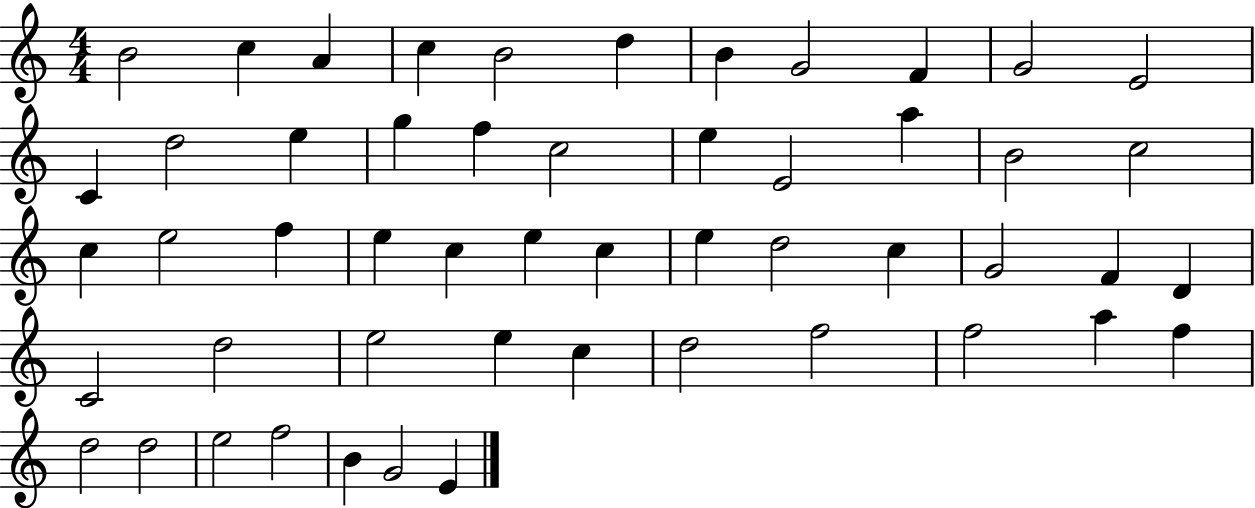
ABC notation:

X:1
T:
M:4/4
L:1/8
K:C
B4 c2 A2 | c2 B4 d2 | B2 G4 F2 | G4 E4 |
C2 d4 e2 | g2 f2 c4 | e2 E4 a2 | B4 c4 |
c2 e4 f2 | e2 c2 e2 c2 | e2 d4 c2 | G4 F2 D2 |
C4 d4 | e4 e2 c2 | d4 f4 | f4 a2 f2 |
d4 d4 | e4 f4 | B2 G4 E2 |]